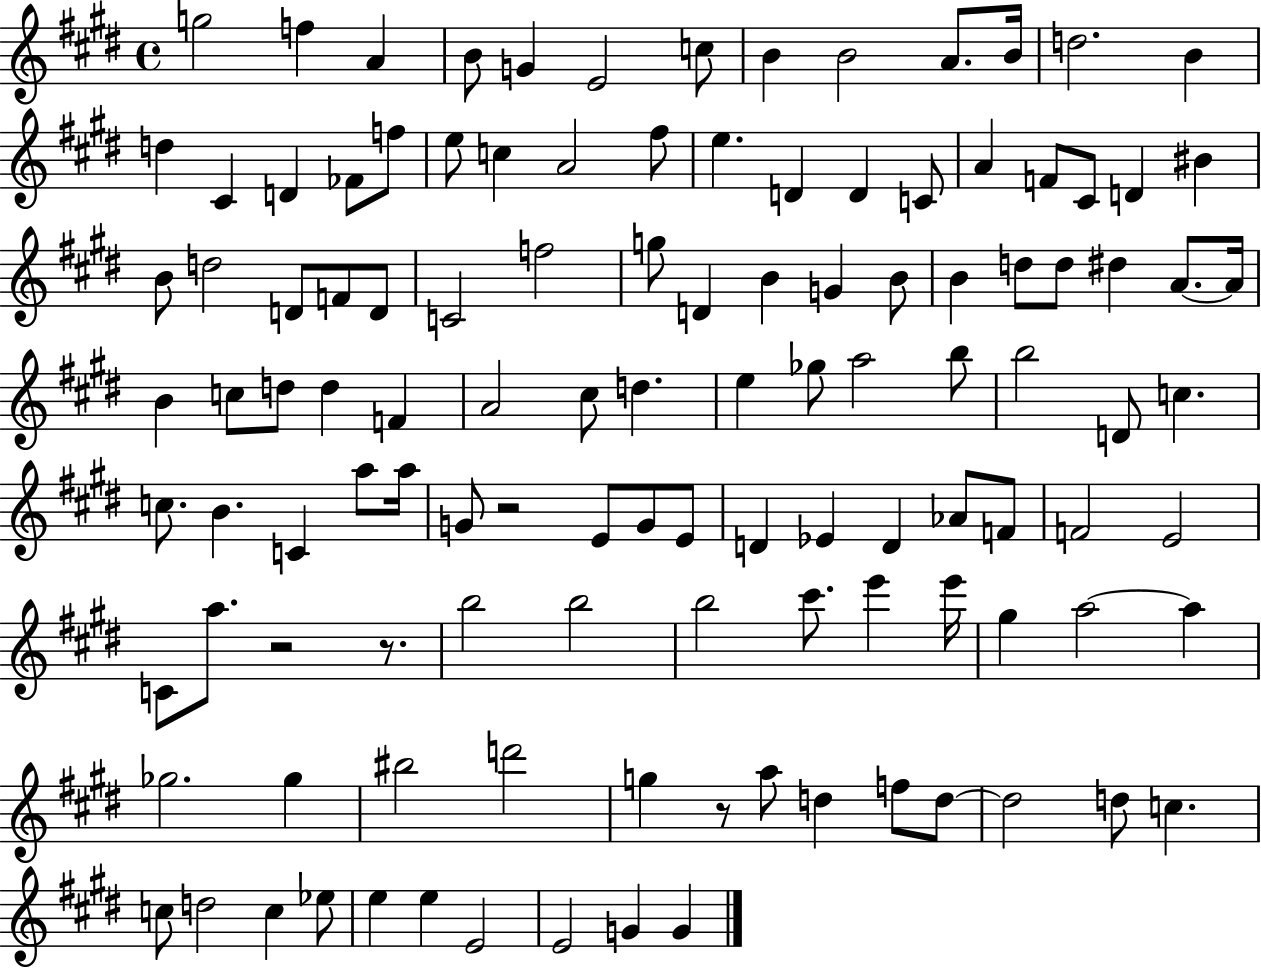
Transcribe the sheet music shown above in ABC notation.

X:1
T:
M:C
L:1/8
K:E
=g4 =f2 A2 | B =G2 E4 =c | B2 B4 A3/2 B/2 | =d6 B2 |
=d2 C2 =D2 _F =f | e =c2 A4 f | e3 =D2 =D2 =C | A2 =F C =D2 ^B2 |
B =d4 =D =F =D | =C4 =f4 | =g =D2 B2 =G2 B | B2 =d =d ^d2 A3/2- A/2 |
B2 =c =d =d2 =F2 | A4 c =d3 | e2 _g a4 b | b4 =D =c3 |
=c3/2 B3 =C2 a a/2 | =G z4 E =G E | =D2 _E2 =D2 _A =F | =F4 E4 |
=C a3/2 z4 z3/2 | b4 b4 | b4 c'3/2 e'2 e'/2 | g2 a4- a2 |
_g6 _g2 | ^b4 =d'4 | =g2 z a =d2 =f =d- | =d4 =d =c3 |
=c =d4 =c2 _e | e2 e2 E4 | E4 =G2 =G2 |]